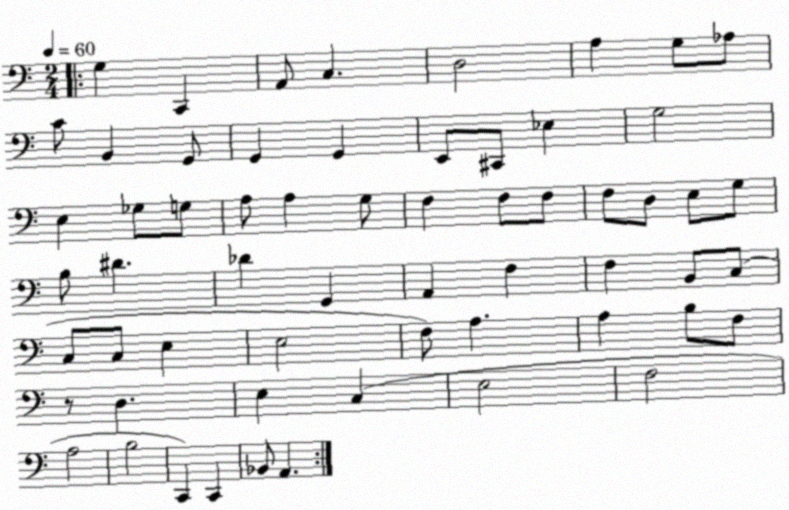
X:1
T:
M:2/4
L:1/8
Q:1/4=60
K:C clef=bass
|: G,2 C,,2 | A,, C,3 | D,4 | A,2 G, _A, |
C B,,2 G,, | G,,2 G,,2 | E,, ^C,, _E,2 | G,4 |
E,2 _G, =G, | A, A,2 G, | F,2 F, F, | F, D, E, G, |
B, ^D3 | _D2 G,,2 | A,,2 F,2 | F,2 B,, (C, |
C, C, E,2 | E,4 | F,) A,3 | A,2 B, F, |
z D,3 | E,2 (C,2 | E,4 | F,4 |
A,4 | B,4 | C,,2) C,,2 | _B,, A,,3 :|